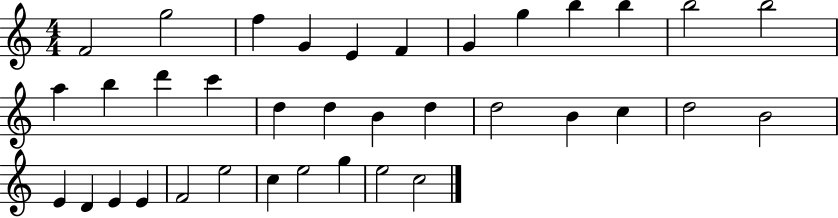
X:1
T:
M:4/4
L:1/8
K:C
F4 g4 | f2 G2 E2 F2 | G2 g2 b2 b2 | b4 b4 |
a2 b2 d'2 c'2 | d2 d2 B2 d2 | d4 B2 c2 | d4 B4 |
E2 D2 E2 E2 | F4 e4 | c2 e4 g2 | e4 c4 |]